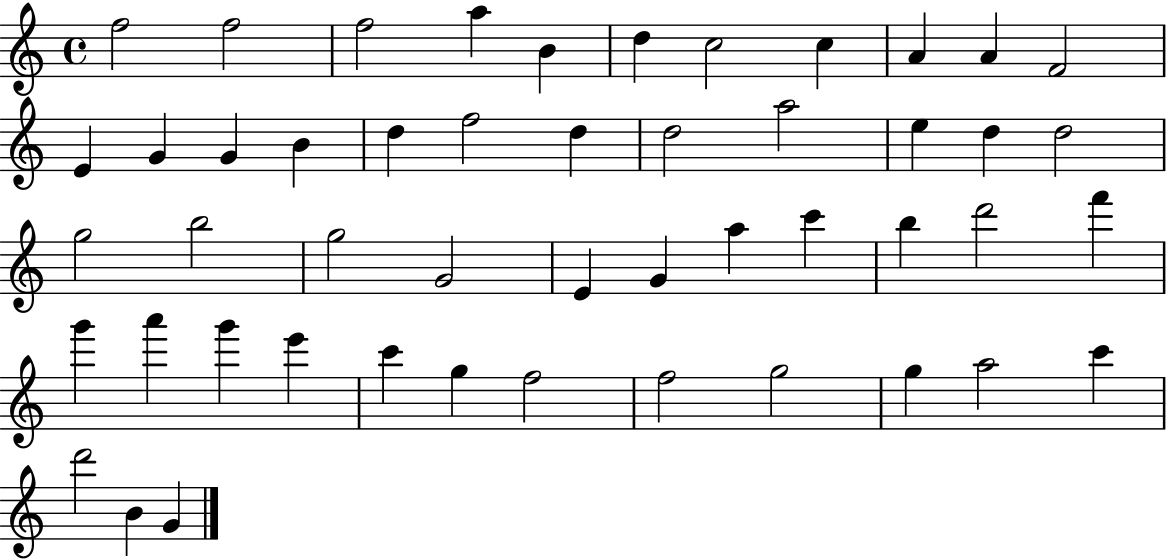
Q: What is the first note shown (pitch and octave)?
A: F5